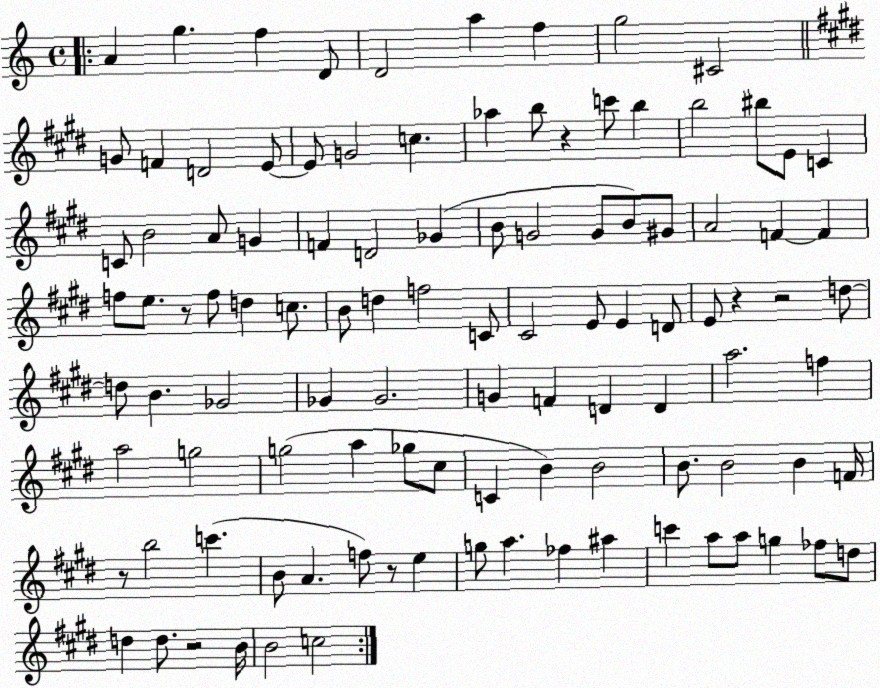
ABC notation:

X:1
T:
M:C
L:1/8
K:C
|: A2 g3 f2 D | D4 a2 f2 | g4 ^C4 ||
K:E
=G =F2 =D4 E- | E =G4 =c3 | _a2 b z2 =c' b2 | b4 ^b E =C2 |
=C B4 A =G2 | =F2 =D4 (_G2 | B =G4 =G B) ^G | A4 =F2- =F2 |
=f e3/2 z =f =d2 =c3/2 | B =d2 =f4 =C | C4 E E2 =D | E z2 z4 =d- |
=d B3 _G4 | _G2 _G6 | =G2 =F2 =D2 =D2 | a6 =f2 |
a4 =g4 | (=g4 a2 _g c | =C2 B2) B4 | B3/2 B4 B2 =F/2 |
z b4 (=c'3 | B A3 =f) z e2 | =g a3 _f2 ^a2 | =c'2 a a =g2 _f =d |
=d2 =d3/2 z4 B/2 | B4 =c4 :|